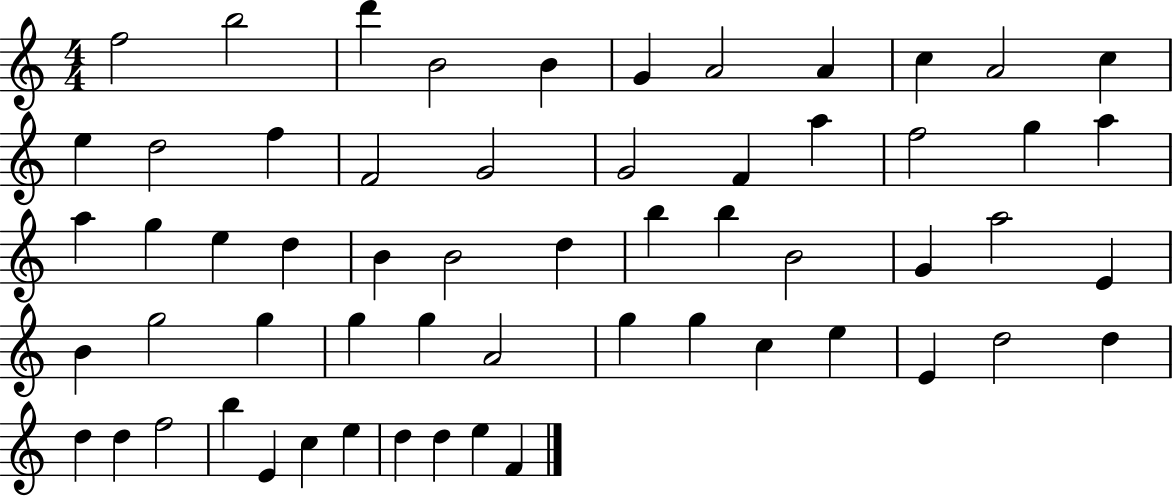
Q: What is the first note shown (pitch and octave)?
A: F5